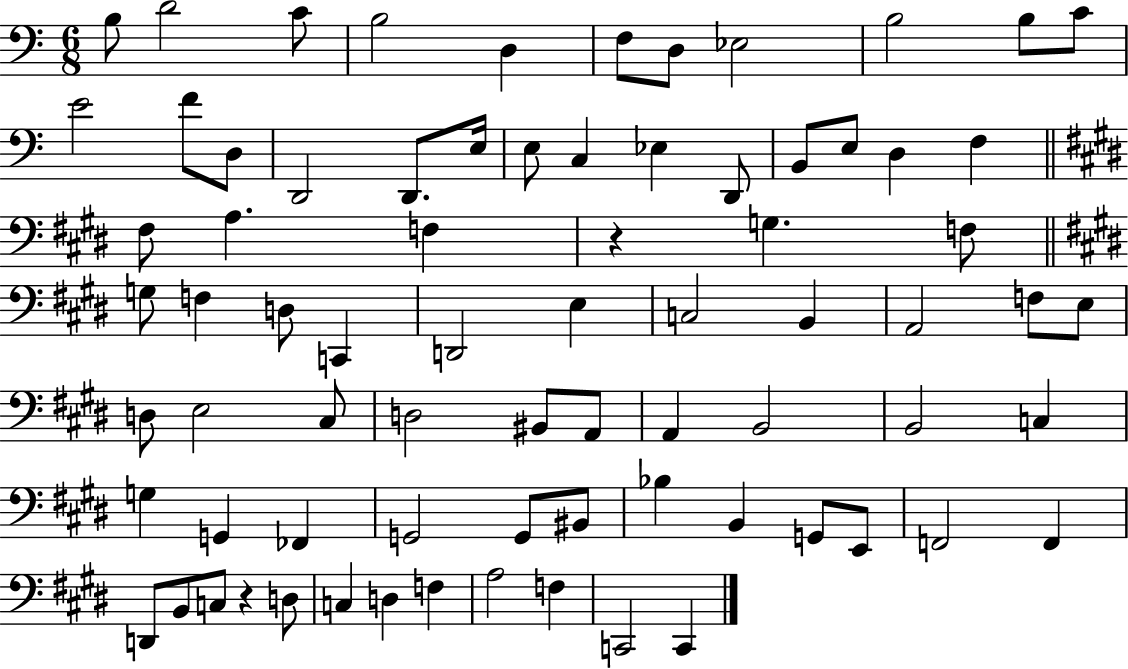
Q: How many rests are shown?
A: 2